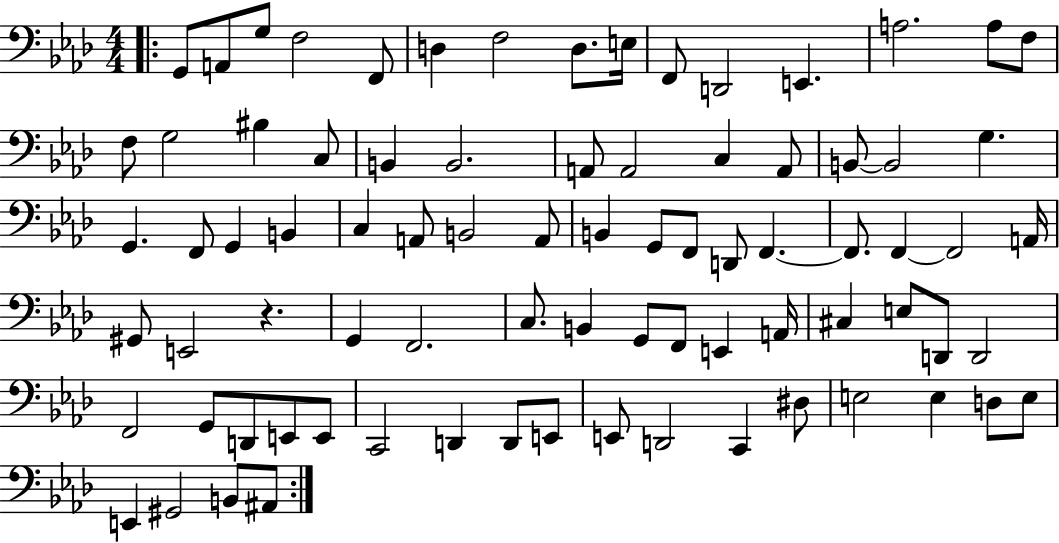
G2/e A2/e G3/e F3/h F2/e D3/q F3/h D3/e. E3/s F2/e D2/h E2/q. A3/h. A3/e F3/e F3/e G3/h B#3/q C3/e B2/q B2/h. A2/e A2/h C3/q A2/e B2/e B2/h G3/q. G2/q. F2/e G2/q B2/q C3/q A2/e B2/h A2/e B2/q G2/e F2/e D2/e F2/q. F2/e. F2/q F2/h A2/s G#2/e E2/h R/q. G2/q F2/h. C3/e. B2/q G2/e F2/e E2/q A2/s C#3/q E3/e D2/e D2/h F2/h G2/e D2/e E2/e E2/e C2/h D2/q D2/e E2/e E2/e D2/h C2/q D#3/e E3/h E3/q D3/e E3/e E2/q G#2/h B2/e A#2/e